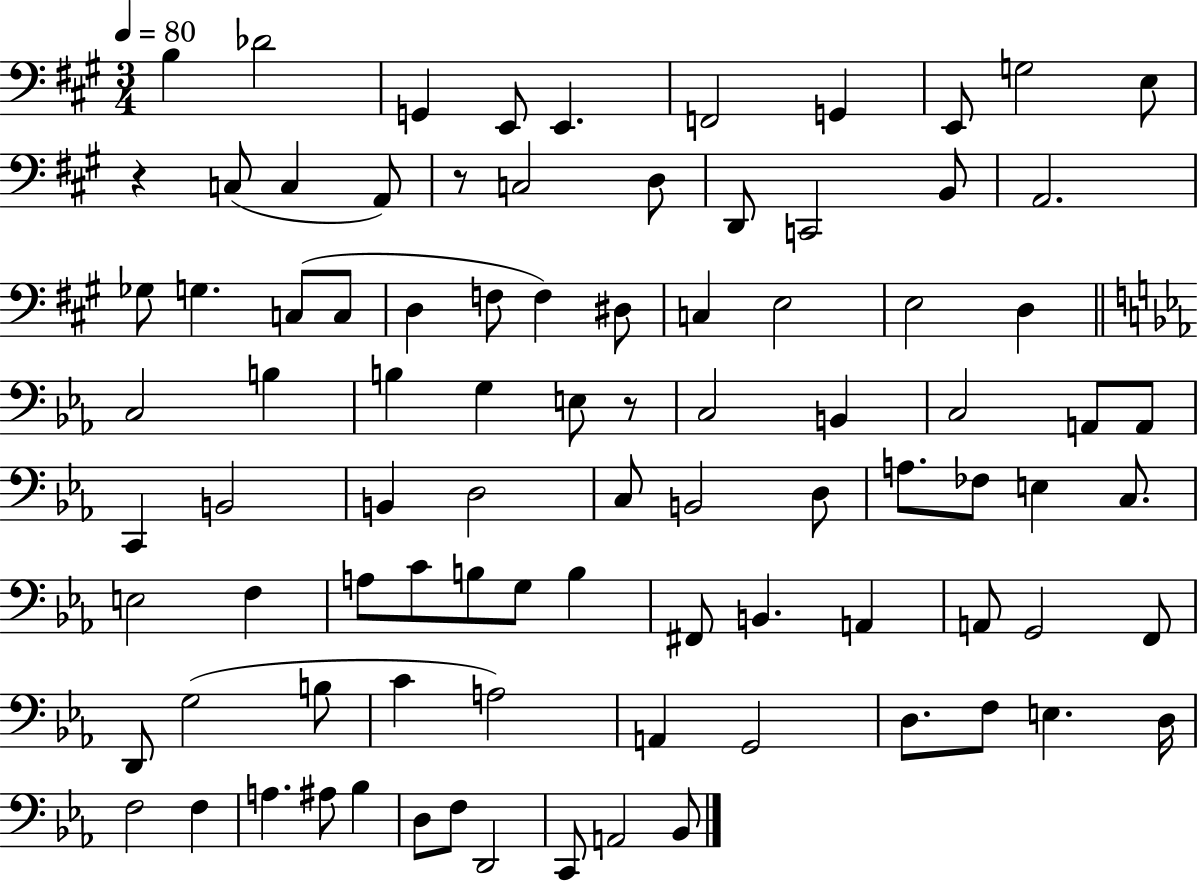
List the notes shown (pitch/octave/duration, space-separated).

B3/q Db4/h G2/q E2/e E2/q. F2/h G2/q E2/e G3/h E3/e R/q C3/e C3/q A2/e R/e C3/h D3/e D2/e C2/h B2/e A2/h. Gb3/e G3/q. C3/e C3/e D3/q F3/e F3/q D#3/e C3/q E3/h E3/h D3/q C3/h B3/q B3/q G3/q E3/e R/e C3/h B2/q C3/h A2/e A2/e C2/q B2/h B2/q D3/h C3/e B2/h D3/e A3/e. Fb3/e E3/q C3/e. E3/h F3/q A3/e C4/e B3/e G3/e B3/q F#2/e B2/q. A2/q A2/e G2/h F2/e D2/e G3/h B3/e C4/q A3/h A2/q G2/h D3/e. F3/e E3/q. D3/s F3/h F3/q A3/q. A#3/e Bb3/q D3/e F3/e D2/h C2/e A2/h Bb2/e